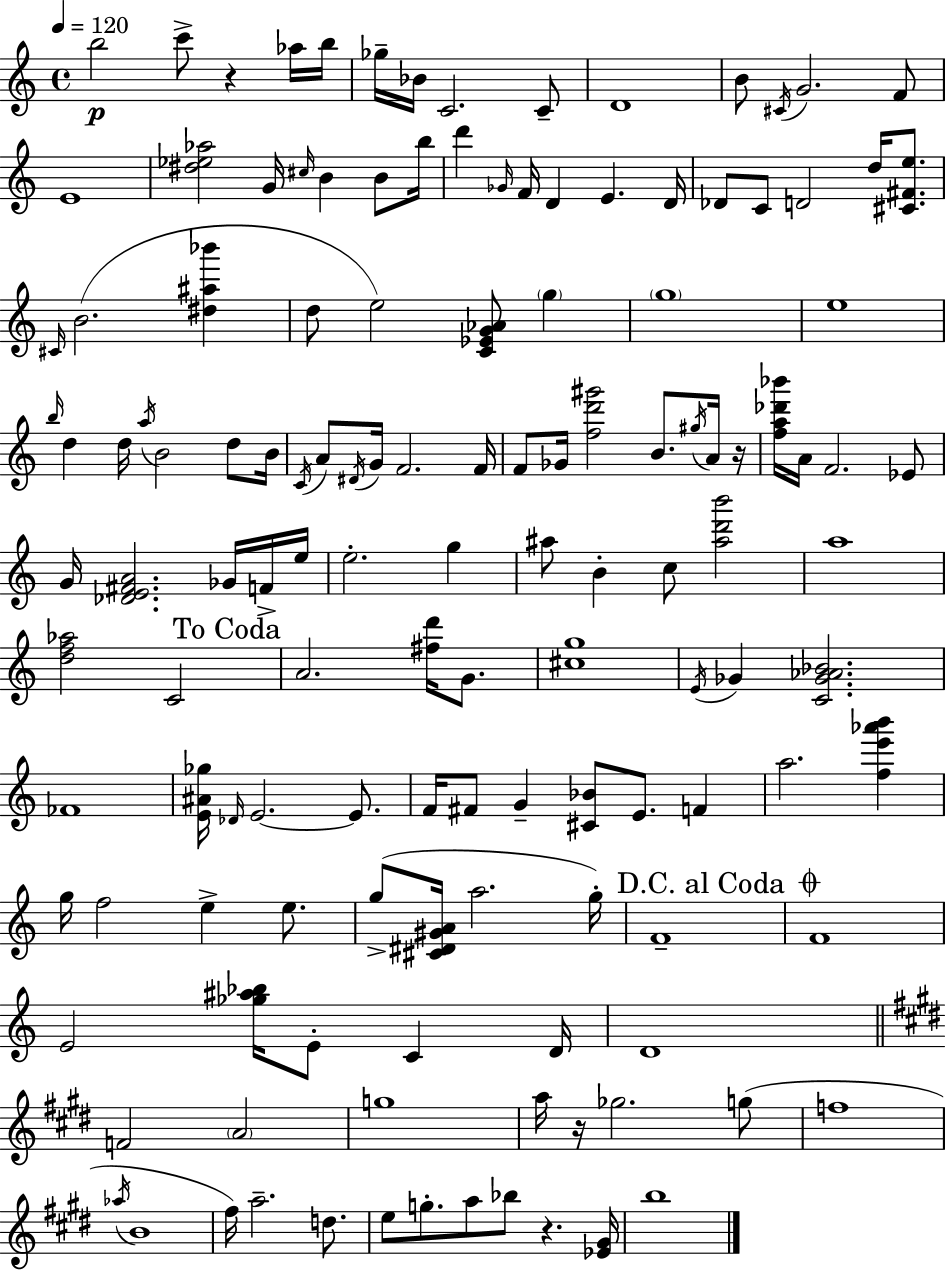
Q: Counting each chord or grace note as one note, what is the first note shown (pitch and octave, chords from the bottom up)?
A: B5